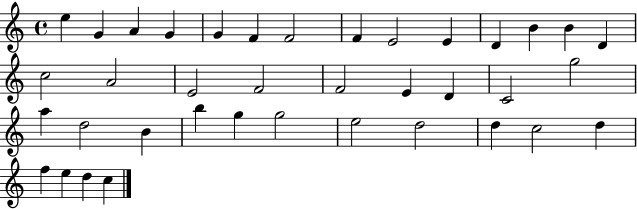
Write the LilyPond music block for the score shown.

{
  \clef treble
  \time 4/4
  \defaultTimeSignature
  \key c \major
  e''4 g'4 a'4 g'4 | g'4 f'4 f'2 | f'4 e'2 e'4 | d'4 b'4 b'4 d'4 | \break c''2 a'2 | e'2 f'2 | f'2 e'4 d'4 | c'2 g''2 | \break a''4 d''2 b'4 | b''4 g''4 g''2 | e''2 d''2 | d''4 c''2 d''4 | \break f''4 e''4 d''4 c''4 | \bar "|."
}